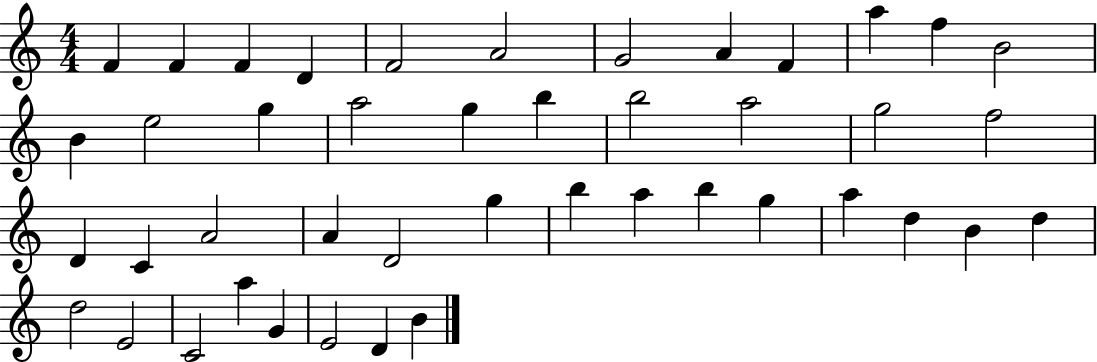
X:1
T:
M:4/4
L:1/8
K:C
F2 F2 F2 D2 | F4 A4 | G4 A2 F2 | a2 f2 B4 |
B2 e4 g2 | a4 g2 b2 | b4 a4 | g4 f4 |
D2 C2 A4 | A2 D4 g2 | b2 a2 b2 g2 | a2 d2 B2 d2 |
d4 E4 | C4 a2 G2 | E4 D2 B2 |]